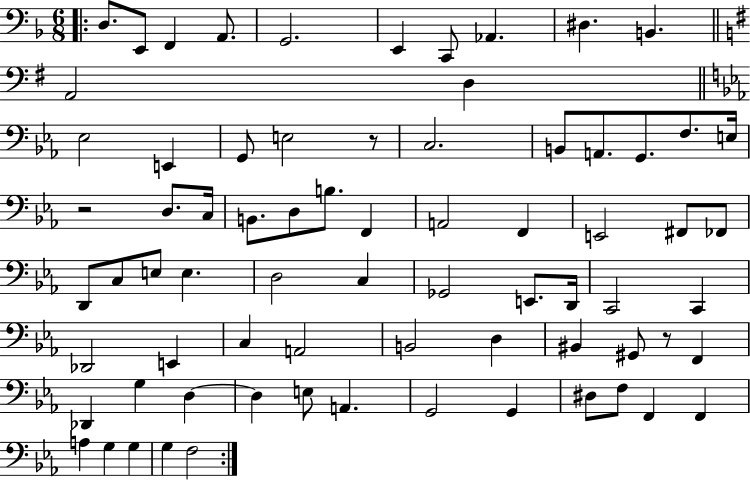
D3/e. E2/e F2/q A2/e. G2/h. E2/q C2/e Ab2/q. D#3/q. B2/q. A2/h D3/q Eb3/h E2/q G2/e E3/h R/e C3/h. B2/e A2/e. G2/e. F3/e. E3/s R/h D3/e. C3/s B2/e. D3/e B3/e. F2/q A2/h F2/q E2/h F#2/e Fb2/e D2/e C3/e E3/e E3/q. D3/h C3/q Gb2/h E2/e. D2/s C2/h C2/q Db2/h E2/q C3/q A2/h B2/h D3/q B#2/q G#2/e R/e F2/q Db2/q G3/q D3/q D3/q E3/e A2/q. G2/h G2/q D#3/e F3/e F2/q F2/q A3/q G3/q G3/q G3/q F3/h